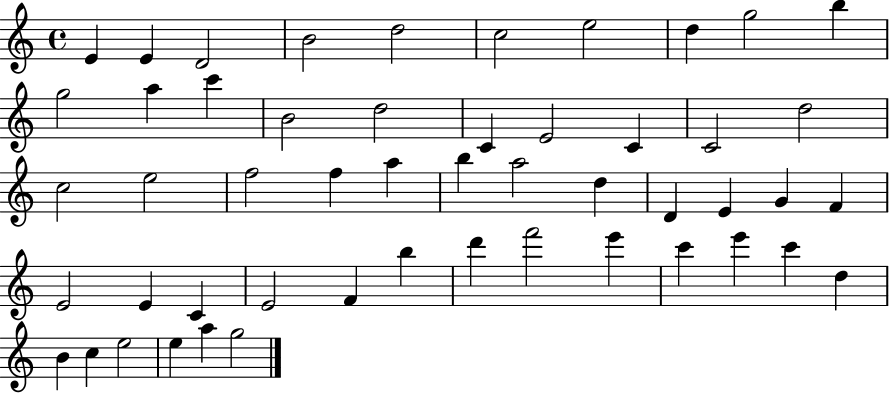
{
  \clef treble
  \time 4/4
  \defaultTimeSignature
  \key c \major
  e'4 e'4 d'2 | b'2 d''2 | c''2 e''2 | d''4 g''2 b''4 | \break g''2 a''4 c'''4 | b'2 d''2 | c'4 e'2 c'4 | c'2 d''2 | \break c''2 e''2 | f''2 f''4 a''4 | b''4 a''2 d''4 | d'4 e'4 g'4 f'4 | \break e'2 e'4 c'4 | e'2 f'4 b''4 | d'''4 f'''2 e'''4 | c'''4 e'''4 c'''4 d''4 | \break b'4 c''4 e''2 | e''4 a''4 g''2 | \bar "|."
}